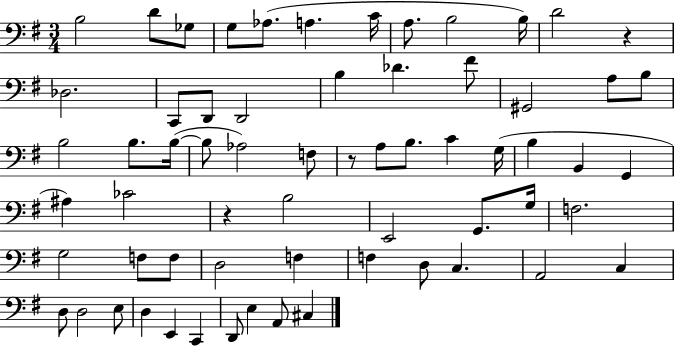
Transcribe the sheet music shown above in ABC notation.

X:1
T:
M:3/4
L:1/8
K:G clef=bass
B,4 D _G, | G, (_A,3/2 =A,3 C/2 | A,3/2 B,4 B,/2) | D4 z2 |
_D,6 | C,, D,, D,,4 | B,2 _D3 F | ^G,,4 A, B, |
B,4 B,3/2 (B,/2- | B, _A,4) =F, | z A, B,3/2 C2 (G,/2 | B,2 B,,2 G,,2 |
^A,2) _C4 | z2 B,4 | E,,4 G,,3/2 G,/2 | =F,6 |
G,4 =F, =F, | D,4 =F,2 | =F,2 D, C,3 | A,,4 C,2 |
D, D,4 E, | D,2 E,,2 C,,2 | D,, E,2 A,, ^C,2 |]